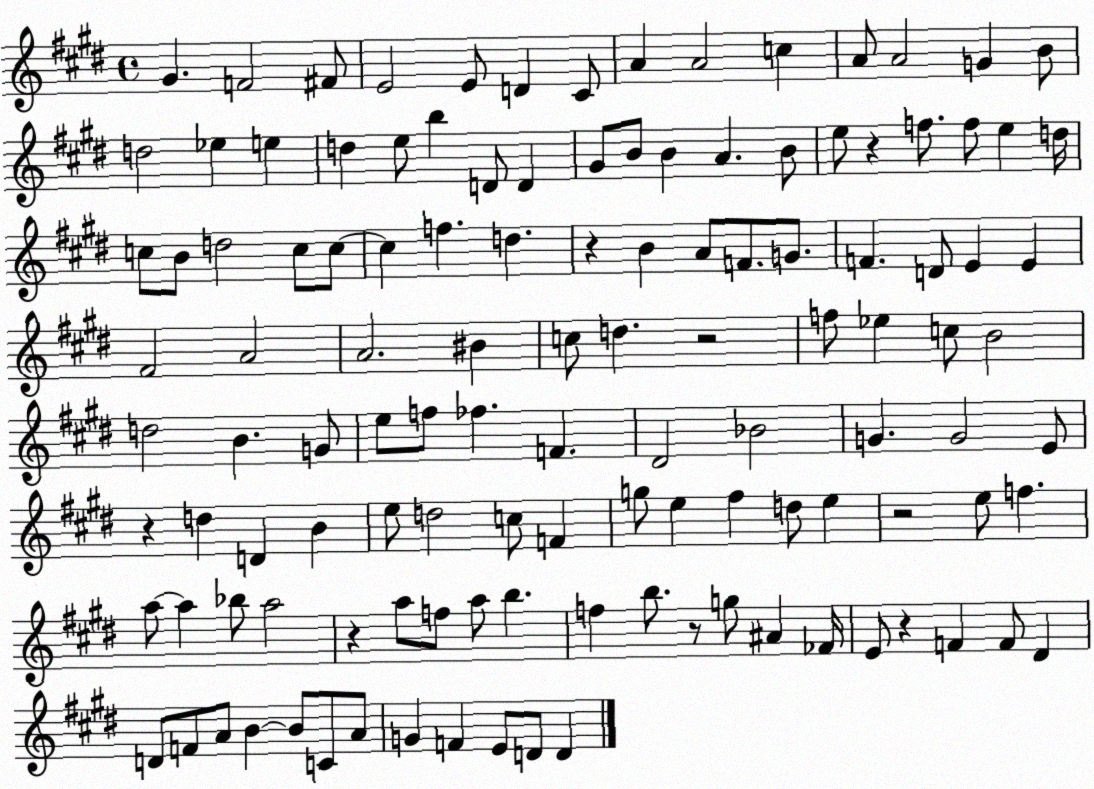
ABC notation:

X:1
T:
M:C
L:1/8
K:E
G3 =F4 ^F | E4 E =D2 C | A2 A4 =c2 | A A4 =G2 B |
=d4 _e2 =e2 | =d2 e b2 =D =D2 | G B B2 A3 B | e z2 =f3/2 =f e2 =d/2 |
=c B =d4 =c =c- | =c2 =f3 =d3 | z2 B2 A =F3/2 =G3/2 | =F3 =D E2 E2 |
F4 A4 | A6 ^B2 | =c =d3 z4 | =f _e2 =c B4 |
=d4 B3 =G | e =f _f3 =F3 | D4 _B4 | =G3 =G4 E |
z2 =d2 =D2 B2 | e =d4 =c =F2 | =g e2 f2 =d e2 | z4 e =f3 |
a- a2 _b a4 | z2 a =f a b3 | =f2 b3/2 z =g ^A2 _F/2 | E z2 =F2 =F D2 |
=D =F A B2- B =C A | =G2 =F2 E =D =D2 |]